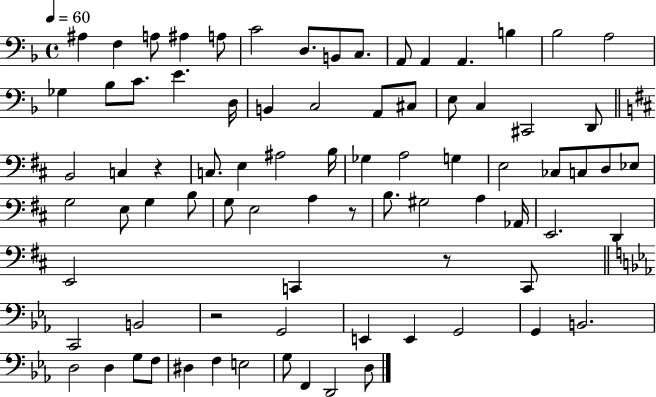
{
  \clef bass
  \time 4/4
  \defaultTimeSignature
  \key f \major
  \tempo 4 = 60
  ais4 f4 a8 ais4 a8 | c'2 d8. b,8 c8. | a,8 a,4 a,4. b4 | bes2 a2 | \break ges4 bes8 c'8. e'4. d16 | b,4 c2 a,8 cis8 | e8 c4 cis,2 d,8 | \bar "||" \break \key b \minor b,2 c4 r4 | c8. e4 ais2 b16 | ges4 a2 g4 | e2 ces8 c8 d8 ees8 | \break g2 e8 g4 b8 | g8 e2 a4 r8 | b8. gis2 a4 aes,16 | e,2. d,4 | \break e,2 c,4 r8 c,8 | \bar "||" \break \key ees \major c,2 b,2 | r2 g,2 | e,4 e,4 g,2 | g,4 b,2. | \break d2 d4 g8 f8 | dis4 f4 e2 | g8 f,4 d,2 d8 | \bar "|."
}